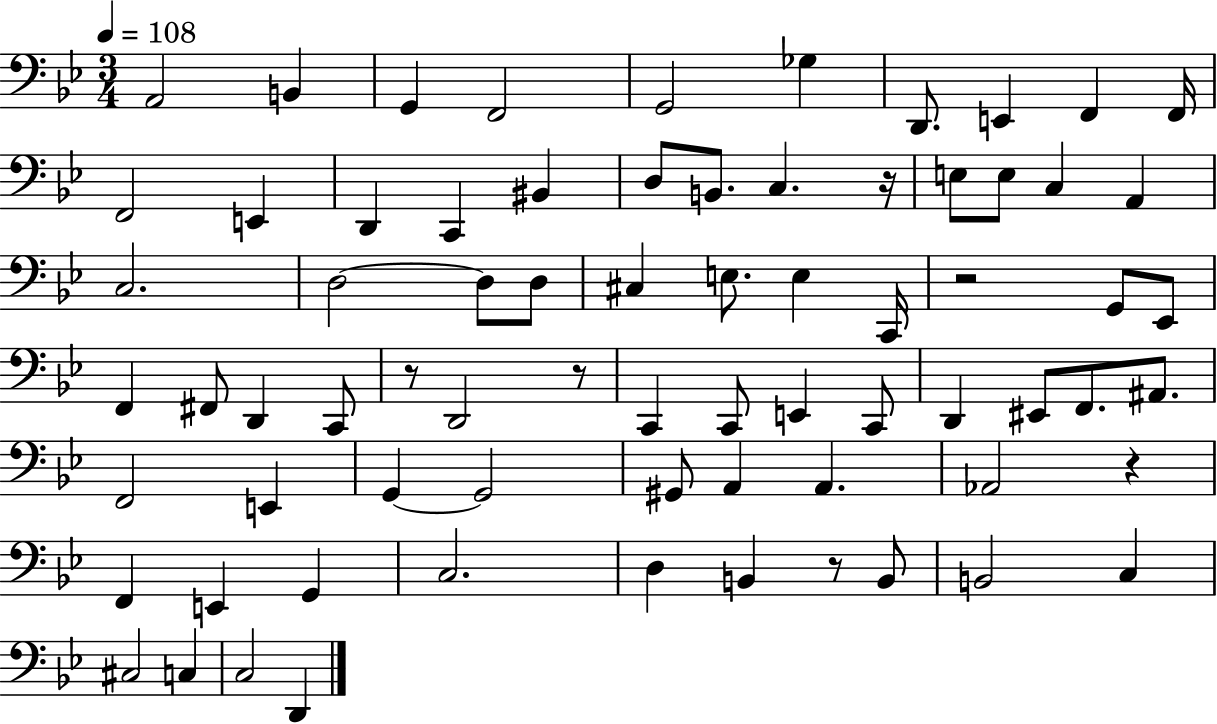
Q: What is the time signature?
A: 3/4